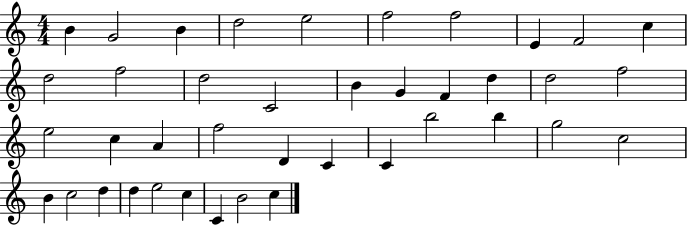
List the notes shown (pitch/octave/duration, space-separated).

B4/q G4/h B4/q D5/h E5/h F5/h F5/h E4/q F4/h C5/q D5/h F5/h D5/h C4/h B4/q G4/q F4/q D5/q D5/h F5/h E5/h C5/q A4/q F5/h D4/q C4/q C4/q B5/h B5/q G5/h C5/h B4/q C5/h D5/q D5/q E5/h C5/q C4/q B4/h C5/q